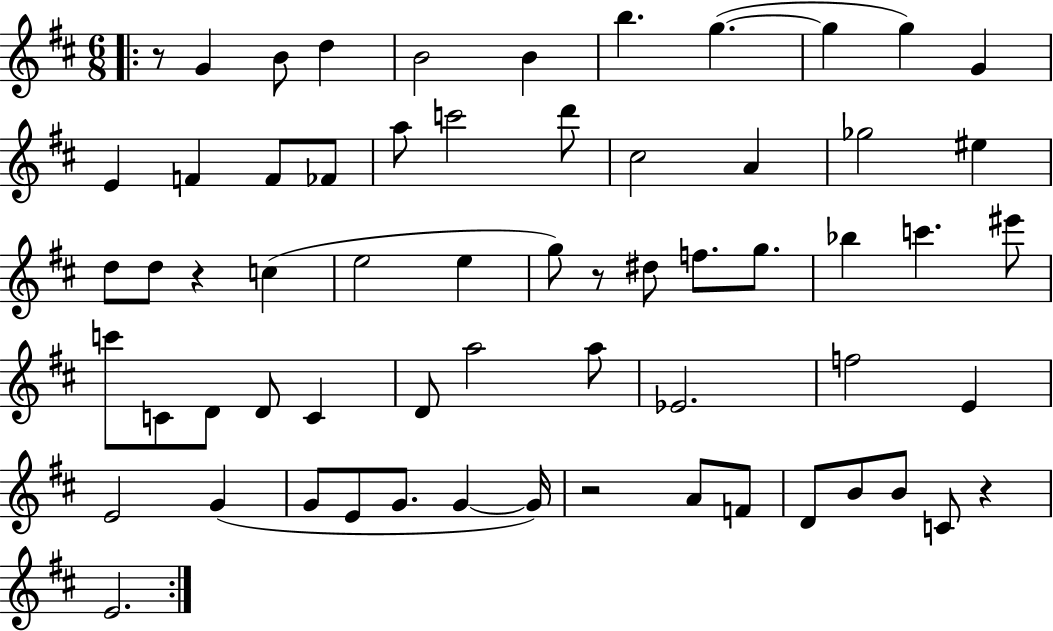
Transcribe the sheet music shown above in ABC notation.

X:1
T:
M:6/8
L:1/8
K:D
|: z G2 B d2 | B4 B2 | b3 (g3- | g2 g2) G2 |
E2 =F2 =F _F | a =c'4 d' | c4 A2 | _g4 ^e2 |
d d z2 (=c2 | e4 e2 | g) z ^d =f3/2 g3/2 | _b2 =c'3 ^e' |
=c' =C D D =C2 | D a4 a | _E6 | =f4 E2 |
E4 (G2 | G E G3/2 G2- G/2) | z4 A =F | D B B =C z2 |
E6 :|